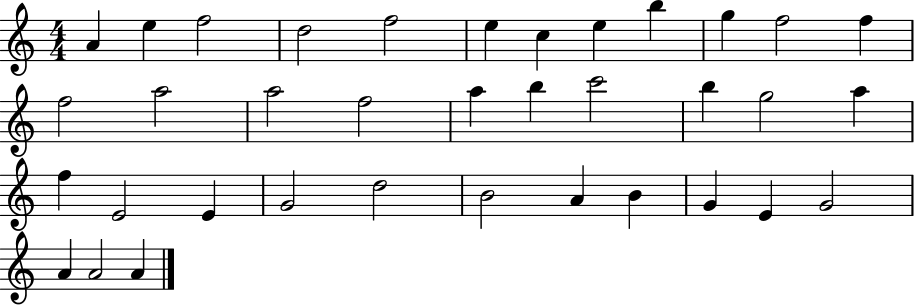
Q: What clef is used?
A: treble